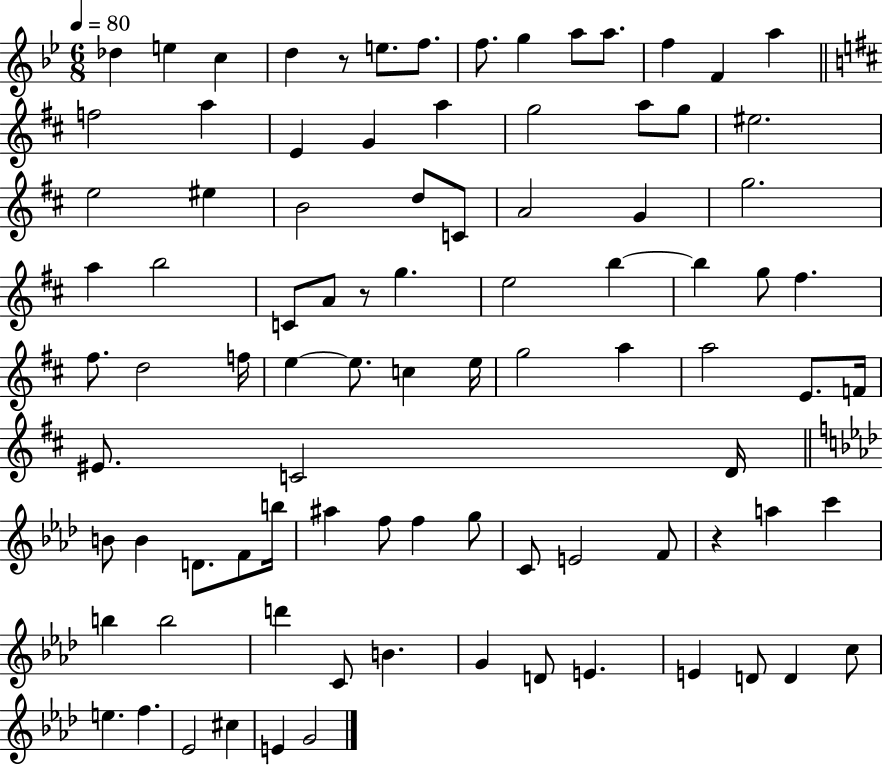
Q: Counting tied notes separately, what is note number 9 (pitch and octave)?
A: A5